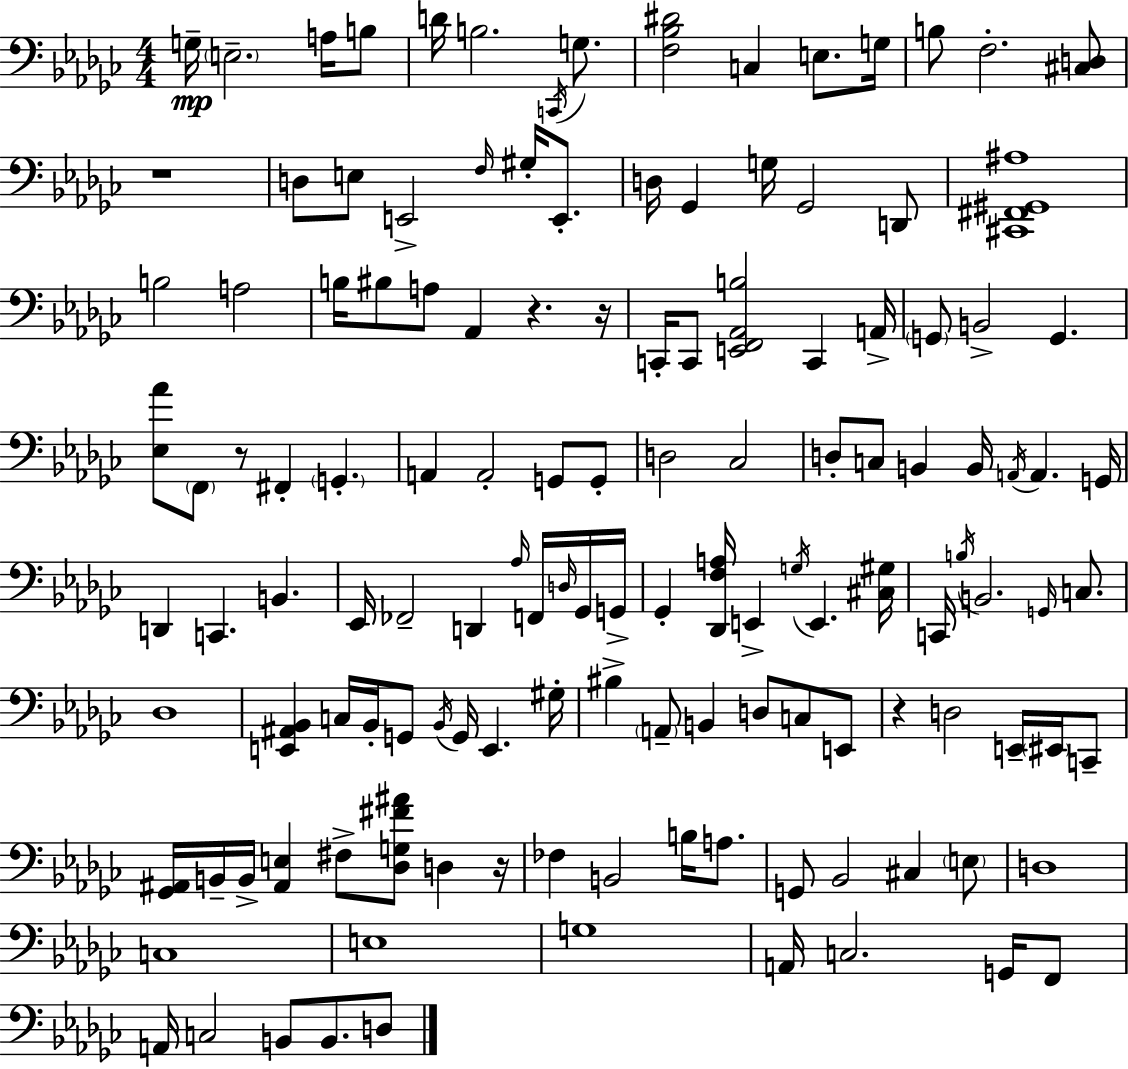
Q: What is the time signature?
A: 4/4